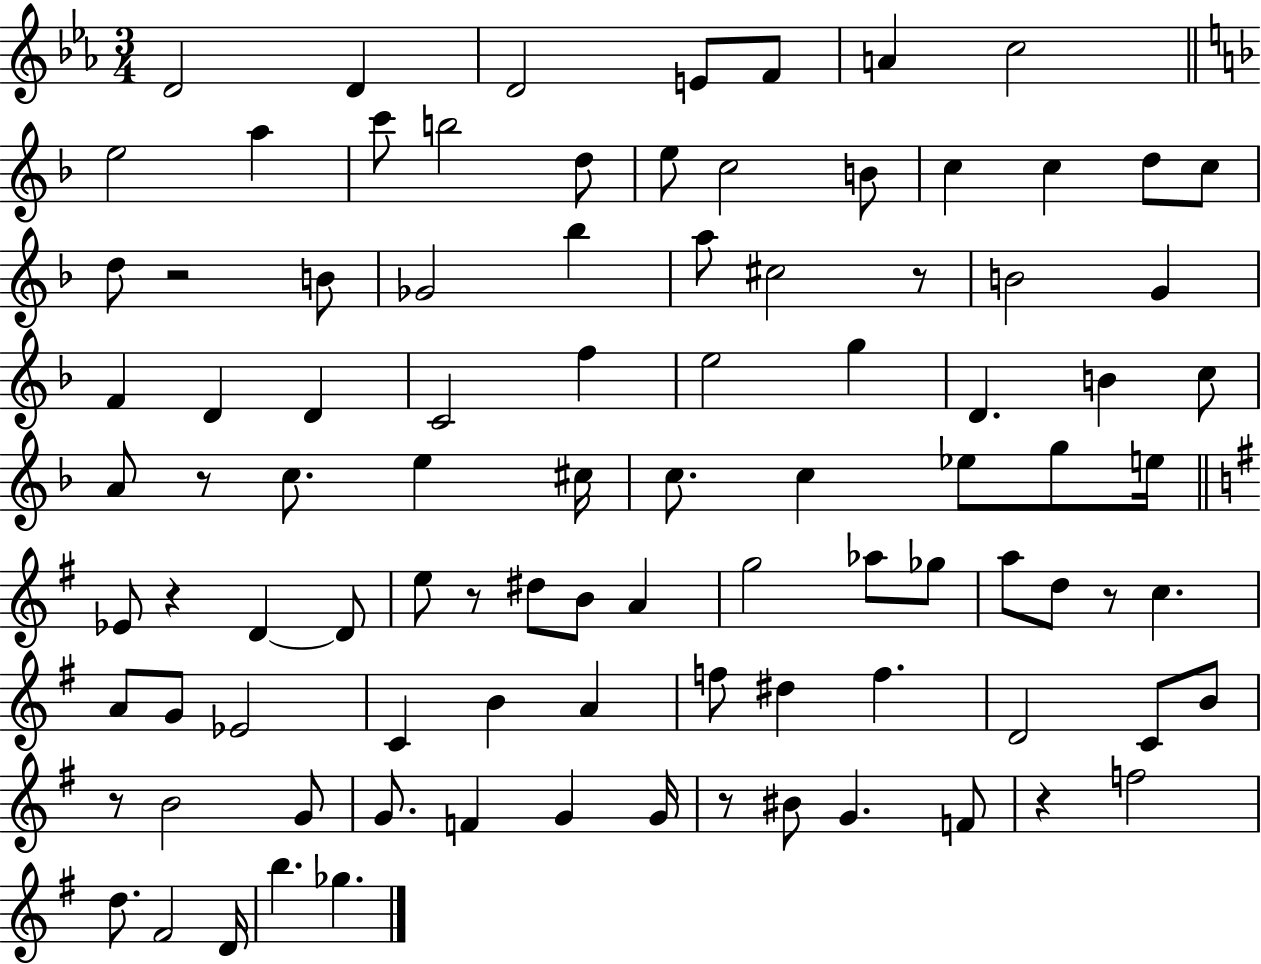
D4/h D4/q D4/h E4/e F4/e A4/q C5/h E5/h A5/q C6/e B5/h D5/e E5/e C5/h B4/e C5/q C5/q D5/e C5/e D5/e R/h B4/e Gb4/h Bb5/q A5/e C#5/h R/e B4/h G4/q F4/q D4/q D4/q C4/h F5/q E5/h G5/q D4/q. B4/q C5/e A4/e R/e C5/e. E5/q C#5/s C5/e. C5/q Eb5/e G5/e E5/s Eb4/e R/q D4/q D4/e E5/e R/e D#5/e B4/e A4/q G5/h Ab5/e Gb5/e A5/e D5/e R/e C5/q. A4/e G4/e Eb4/h C4/q B4/q A4/q F5/e D#5/q F5/q. D4/h C4/e B4/e R/e B4/h G4/e G4/e. F4/q G4/q G4/s R/e B#4/e G4/q. F4/e R/q F5/h D5/e. F#4/h D4/s B5/q. Gb5/q.